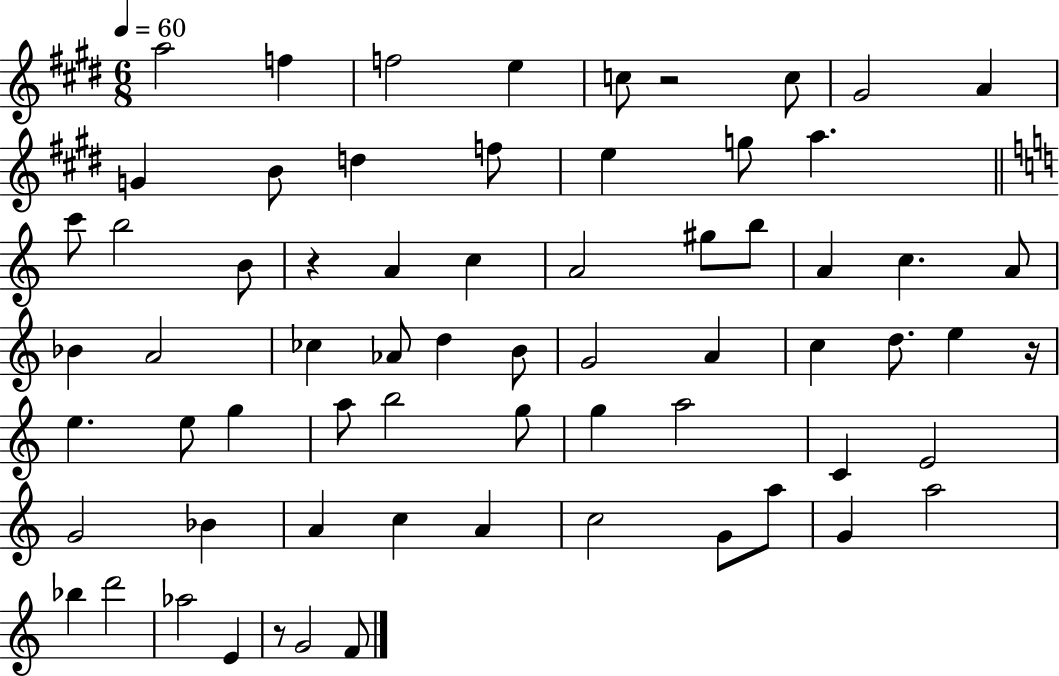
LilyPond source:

{
  \clef treble
  \numericTimeSignature
  \time 6/8
  \key e \major
  \tempo 4 = 60
  a''2 f''4 | f''2 e''4 | c''8 r2 c''8 | gis'2 a'4 | \break g'4 b'8 d''4 f''8 | e''4 g''8 a''4. | \bar "||" \break \key a \minor c'''8 b''2 b'8 | r4 a'4 c''4 | a'2 gis''8 b''8 | a'4 c''4. a'8 | \break bes'4 a'2 | ces''4 aes'8 d''4 b'8 | g'2 a'4 | c''4 d''8. e''4 r16 | \break e''4. e''8 g''4 | a''8 b''2 g''8 | g''4 a''2 | c'4 e'2 | \break g'2 bes'4 | a'4 c''4 a'4 | c''2 g'8 a''8 | g'4 a''2 | \break bes''4 d'''2 | aes''2 e'4 | r8 g'2 f'8 | \bar "|."
}